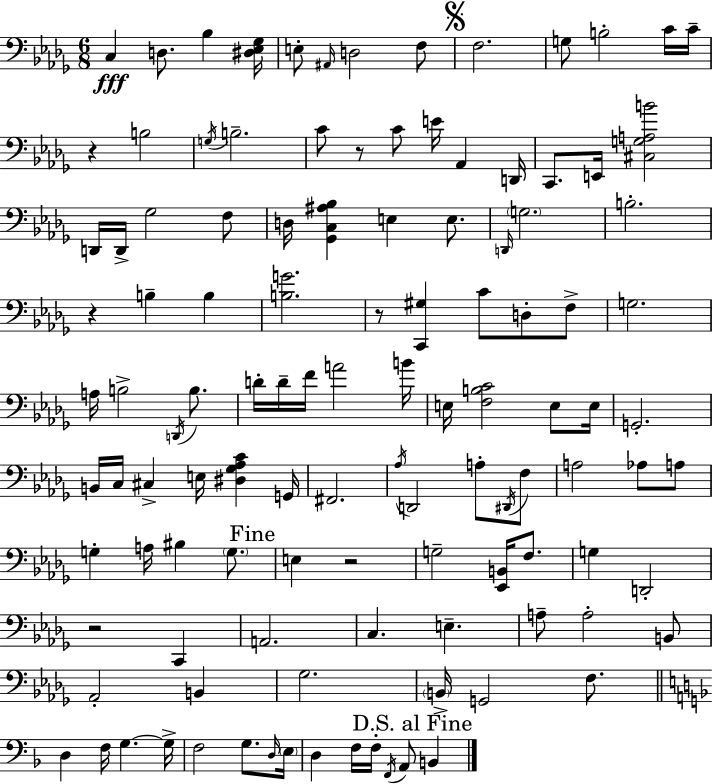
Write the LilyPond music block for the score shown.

{
  \clef bass
  \numericTimeSignature
  \time 6/8
  \key bes \minor
  c4\fff d8. bes4 <dis ees ges>16 | e8-. \grace { ais,16 } d2 f8 | \mark \markup { \musicglyph "scripts.segno" } f2. | g8 b2-. c'16 c'16-- | \break r4 b2 | \acciaccatura { g16 } b2.-- | c'8 r8 c'8 e'16 aes,4 d,16 | c,8. e,16 <cis g a b'>2 | \break d,16 d,16-> ges2 f8 | d16 <ges, c ais bes>4 e4 e8. | \grace { d,16 } \parenthesize g2. | b2.-. | \break r4 b4-- b4 | <b g'>2. | r8 <c, gis>4 c'8 d8-. f8-> | g2. | \break a16 b2-> \acciaccatura { d,16 } b8. | d'16-. d'16-- f'16 a'2 b'16 | e16 <f b c'>2 e8 e16 | g,2.-. | \break b,16 c16 cis4-> e16 <dis ges aes c'>4 g,16 | fis,2. | \acciaccatura { aes16 } d,2 a8-. \acciaccatura { dis,16 } f8 | a2 aes8 a8 | \break g4-. a16 bis4 \parenthesize g8. | \once \override Score.RehearsalMark.break-visibility = #begin-of-line-invisible \once \override Score.RehearsalMark.self-alignment-X = #RIGHT \mark "Fine" e4 r2 | g2-- <ees, b,>16 f8. | g4 d,2-. | \break r2 c,4 | a,2. | c4. e4.-- | a8-- a2-. b,8 | \break aes,2-. b,4 | ges2. | \parenthesize b,16-> g,2 f8. | \bar "||" \break \key d \minor d4 f16 g4.~ g16-> | f2 g8. \grace { d16 } \parenthesize e16 | d4 f16 f16-. \acciaccatura { f,16 } a,8 b,4 | \once \override Score.RehearsalMark.break-visibility = #begin-of-line-invisible \once \override Score.RehearsalMark.self-alignment-X = #RIGHT \mark "D.S. al Fine" \bar "|."
}